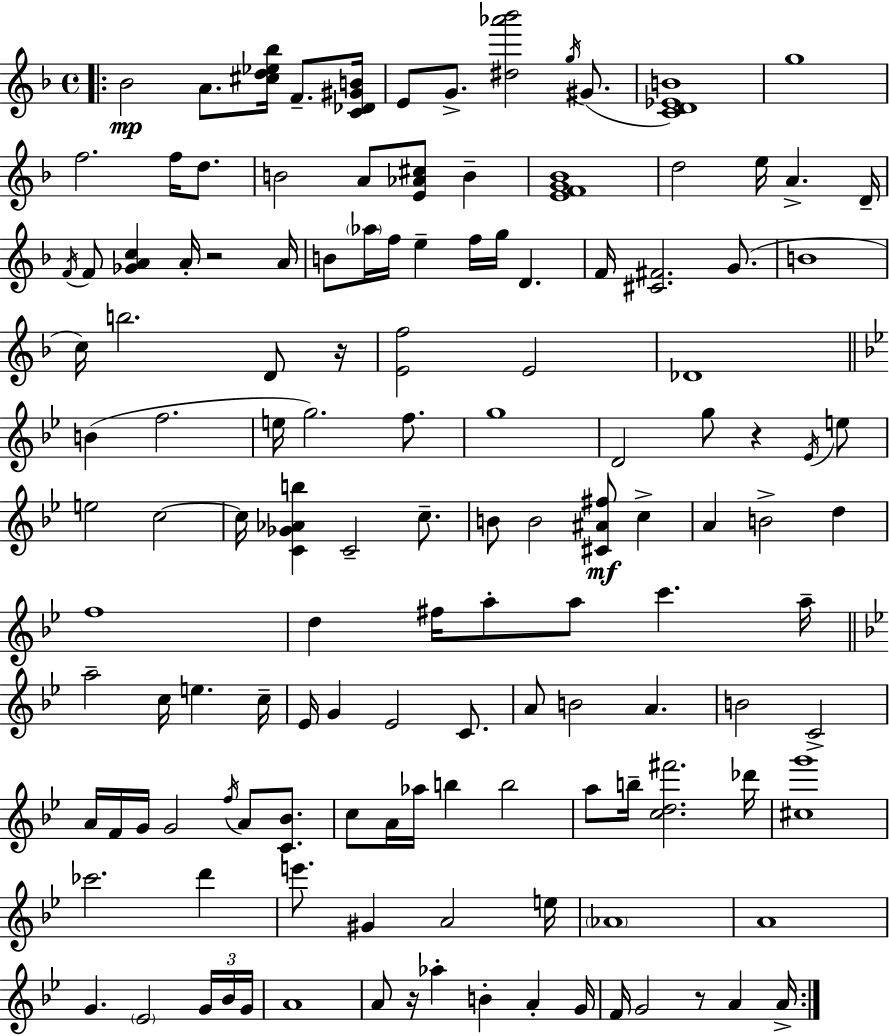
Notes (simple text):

Bb4/h A4/e. [C#5,D5,Eb5,Bb5]/s F4/e. [C4,Db4,G#4,B4]/s E4/e G4/e. [D#5,Ab6,Bb6]/h {G5/s} G#4/e. [C4,D4,Eb4,B4]/w G5/w F5/h. F5/s D5/e. B4/h A4/e [E4,Ab4,C#5]/e B4/q [E4,F4,G4,Bb4]/w D5/h E5/s A4/q. D4/s {F4/s} F4/e [Gb4,A4,C5]/q A4/s R/h A4/s B4/e Ab5/s F5/s E5/q F5/s G5/s D4/q. F4/s [C#4,F#4]/h. G4/e. B4/w C5/s B5/h. D4/e R/s [E4,F5]/h E4/h Db4/w B4/q F5/h. E5/s G5/h. F5/e. G5/w D4/h G5/e R/q {Eb4/s} E5/e E5/h C5/h C5/s [C4,Gb4,Ab4,B5]/q C4/h C5/e. B4/e B4/h [C#4,A#4,F#5]/e C5/q A4/q B4/h D5/q F5/w D5/q F#5/s A5/e A5/e C6/q. A5/s A5/h C5/s E5/q. C5/s Eb4/s G4/q Eb4/h C4/e. A4/e B4/h A4/q. B4/h C4/h A4/s F4/s G4/s G4/h {F5/s} A4/e [C4,Bb4]/e. C5/e A4/s Ab5/s B5/q B5/h A5/e B5/s [C5,D5,F#6]/h. Db6/s [C#5,G6]/w Cb6/h. D6/q E6/e. G#4/q A4/h E5/s Ab4/w A4/w G4/q. Eb4/h 3(G4/s Bb4/s G4/s) A4/w A4/e R/s Ab5/q B4/q A4/q G4/s F4/s G4/h R/e A4/q A4/s